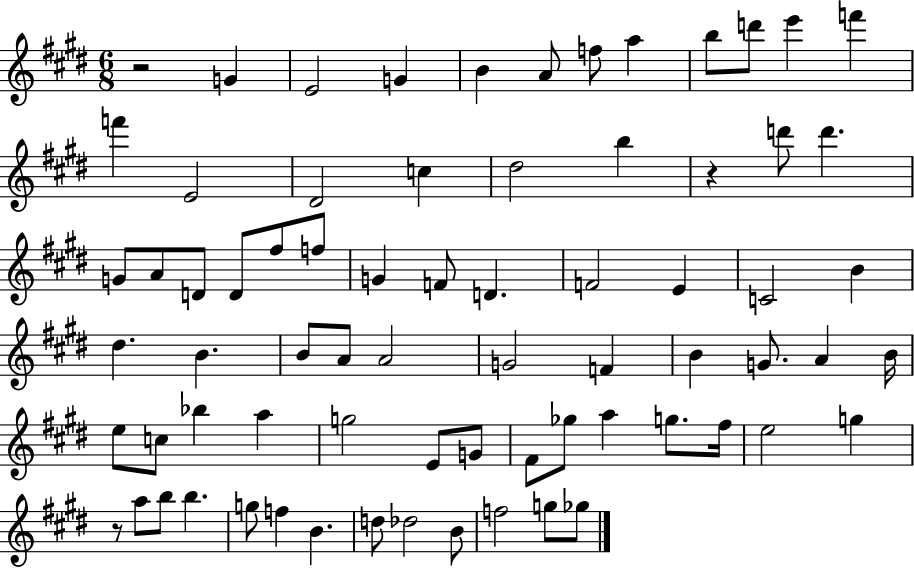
X:1
T:
M:6/8
L:1/8
K:E
z4 =G2 | E4 =G2 | B2 A =f a2 | b =d' e'2 =f'2 |
=f'2 E4 | D4 =c2 | d4 b2 | z2 =d' =d'3 |
=G A =D =D f =f | =G2 =F =D3 | =F4 E2 | =C4 B2 |
d3 B3 | B A A4 | =G4 =F2 | B2 =G3/2 A2 B/2 |
e =c _b2 a2 | =g4 E =G | F _g a2 =g3/2 f/2 | e4 =g2 |
z a b b3 | =g =f2 B3 | =d _d4 B | =f4 =g _g |]